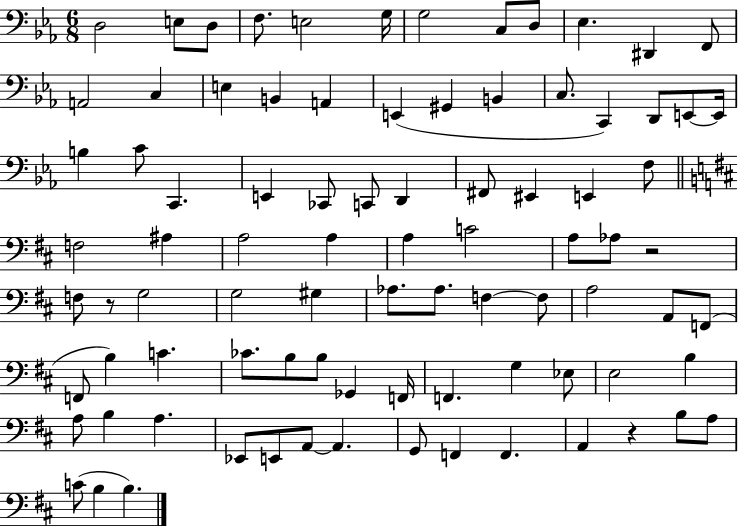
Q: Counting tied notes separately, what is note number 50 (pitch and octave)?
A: Ab3